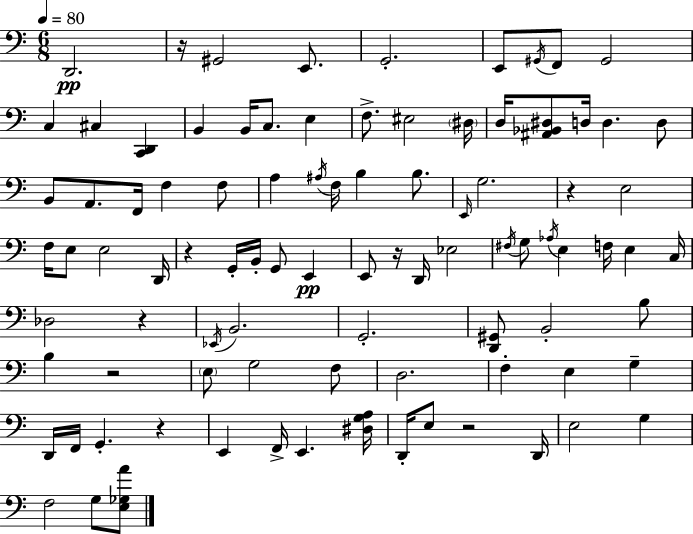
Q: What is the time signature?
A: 6/8